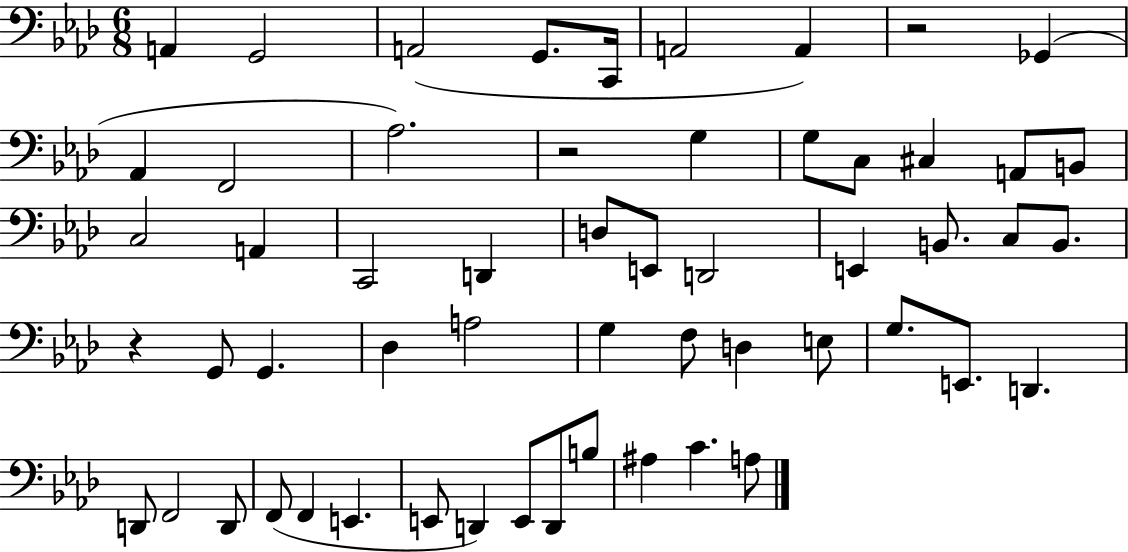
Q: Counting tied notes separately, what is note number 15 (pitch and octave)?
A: C#3